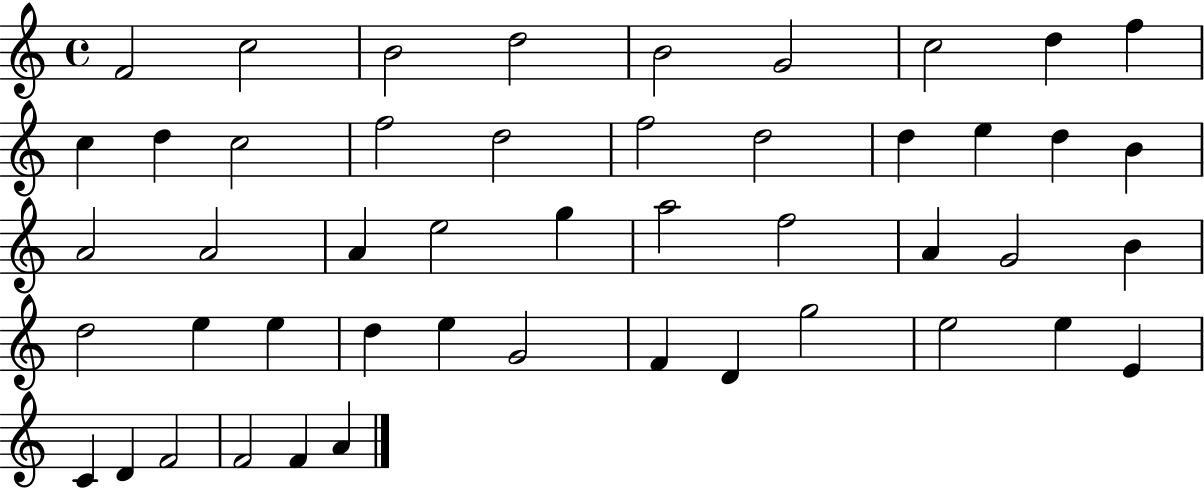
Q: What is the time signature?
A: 4/4